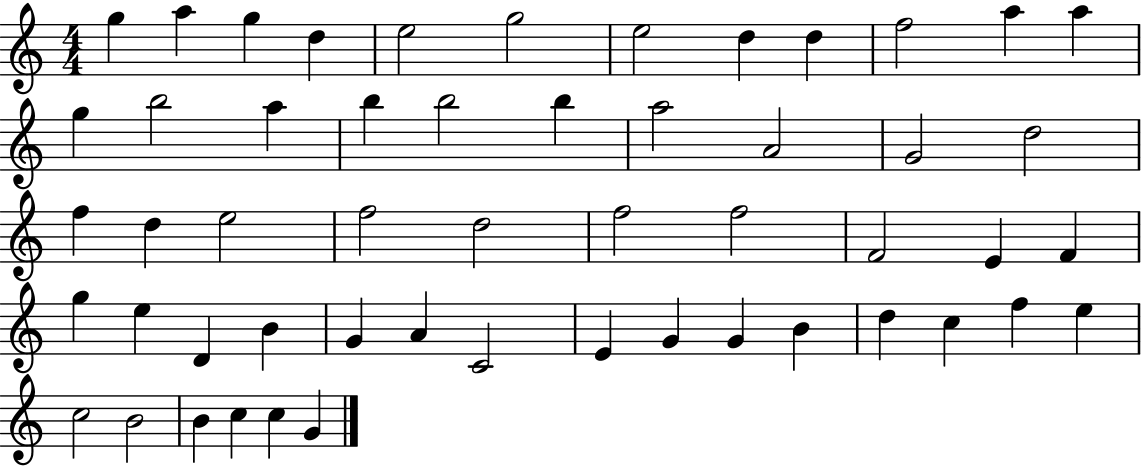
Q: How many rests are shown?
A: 0